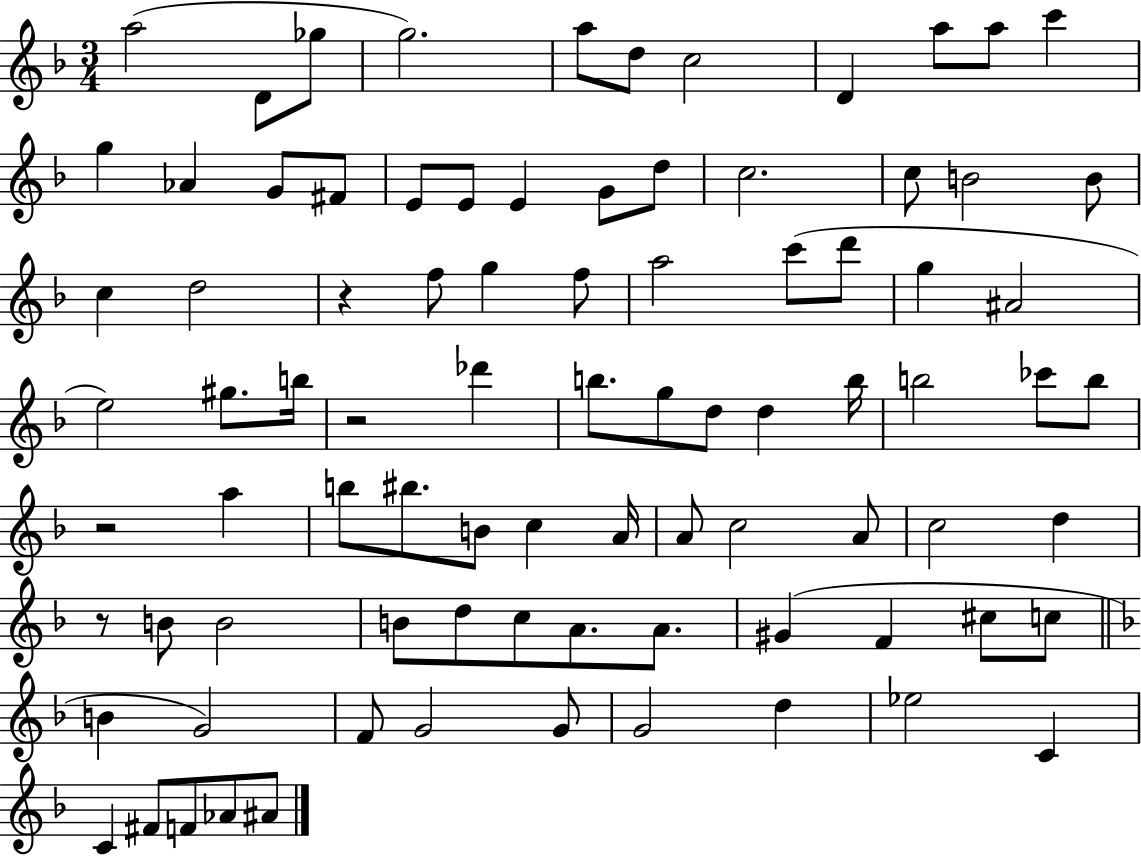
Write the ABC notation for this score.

X:1
T:
M:3/4
L:1/8
K:F
(a4 D _g | g6) | a d c4 | D2 a a c'2 |
g2 _A2 G ^F | E E E2 G d | c6 | c =B4 =B |
c2 d4 | z2 f g2 f | a4 (c' d' | g2 ^A4 |
e4) ^g3/2 =b/2 | z4 _d'2 | =b3/2 g d d2 =b/2 | =b4 _c' =b |
z4 a2 | =b ^b3/2 =B c2 A/2 | A c4 A | c4 d2 |
z =B =B4 | =B d c A3/2 A3/2 | (^G2 F2 ^c =c ||
K:Dm
=B2 G4) | F G4 G | G4 d2 | _e4 C2 |
C2 ^F =F _A ^A |]